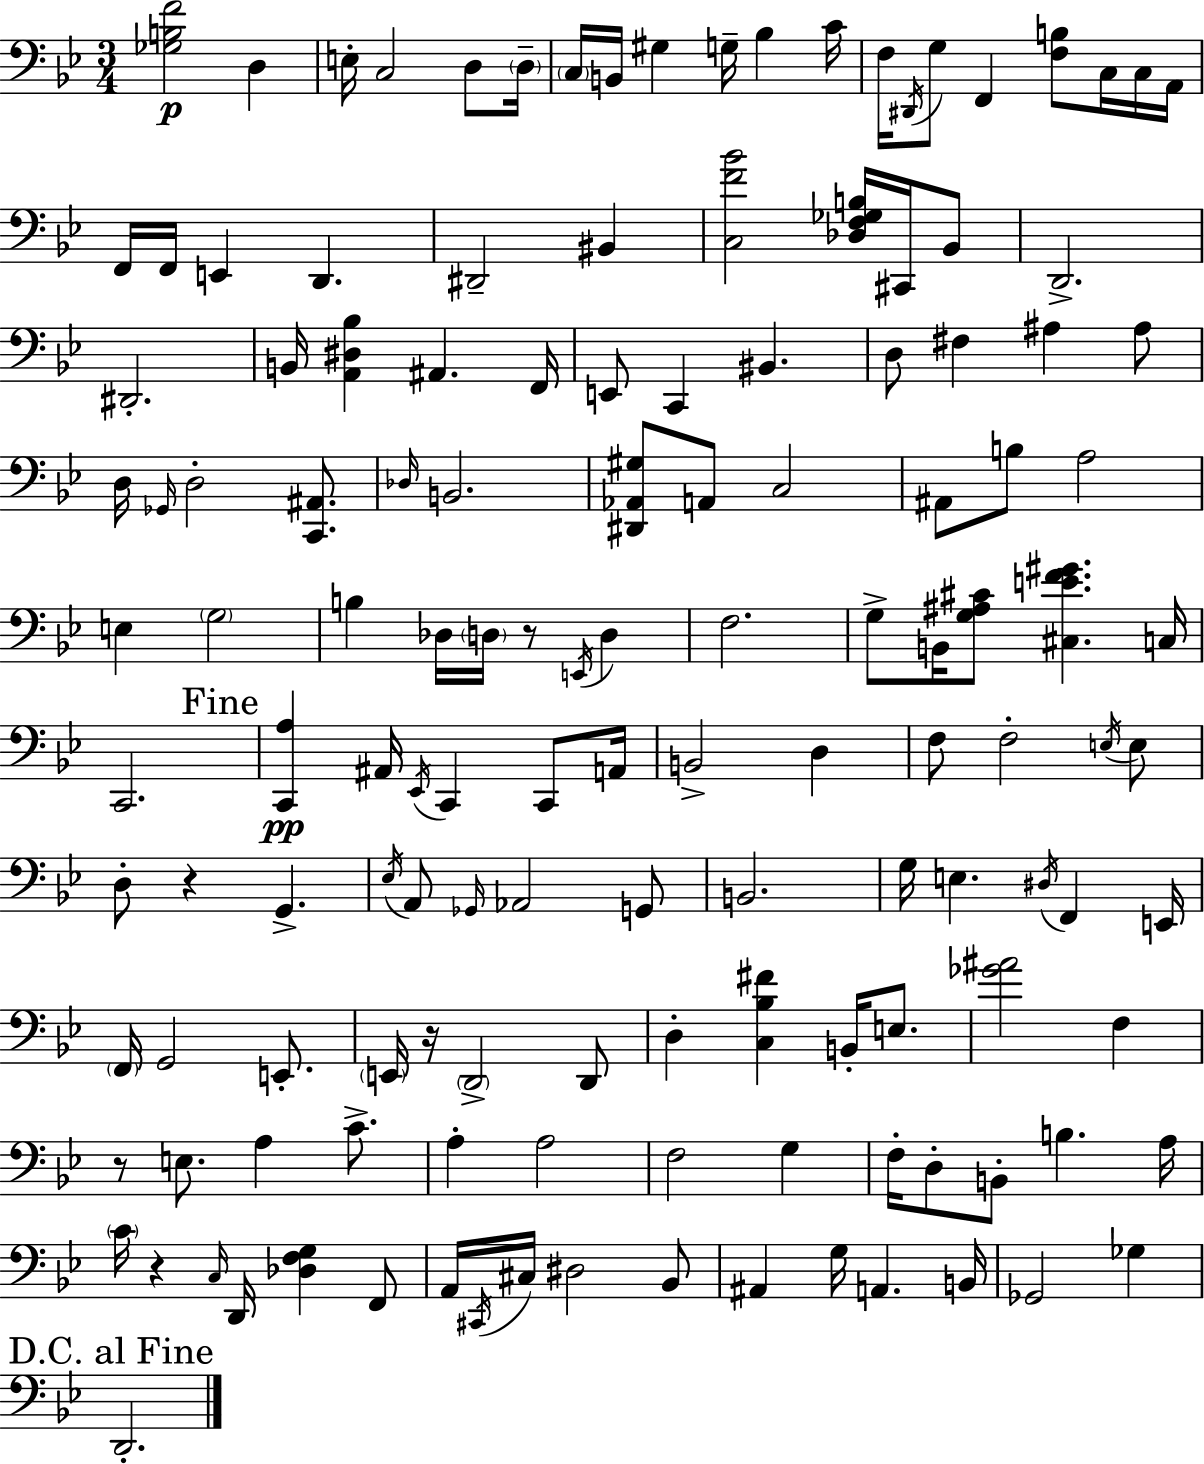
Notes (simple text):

[Gb3,B3,F4]/h D3/q E3/s C3/h D3/e D3/s C3/s B2/s G#3/q G3/s Bb3/q C4/s F3/s {D#2/s} G3/e F2/q [F3,B3]/e C3/s C3/s A2/s F2/s F2/s E2/q D2/q. D#2/h B#2/q [C3,F4,Bb4]/h [Db3,F3,Gb3,B3]/s C#2/s Bb2/e D2/h. D#2/h. B2/s [A2,D#3,Bb3]/q A#2/q. F2/s E2/e C2/q B#2/q. D3/e F#3/q A#3/q A#3/e D3/s {Gb2/s} D3/h [C2,A#2]/e. {Db3/s} B2/h. [D#2,Ab2,G#3]/e A2/e C3/h A#2/e B3/e A3/h E3/q G3/h B3/q Db3/s D3/s R/e {E2/s} D3/q F3/h. G3/e B2/s [G3,A#3,C#4]/e [C#3,E4,F4,G#4]/q. C3/s C2/h. [C2,A3]/q A#2/s {Eb2/s} C2/q C2/e A2/s B2/h D3/q F3/e F3/h {E3/s} E3/e D3/e R/q G2/q. {Eb3/s} A2/e {Gb2/s} Ab2/h G2/e B2/h. G3/s E3/q. {D#3/s} F2/q E2/s F2/s G2/h E2/e. E2/s R/s D2/h D2/e D3/q [C3,Bb3,F#4]/q B2/s E3/e. [Gb4,A#4]/h F3/q R/e E3/e. A3/q C4/e. A3/q A3/h F3/h G3/q F3/s D3/e B2/e B3/q. A3/s C4/s R/q {C3/s} D2/s [Db3,F3,G3]/q F2/e A2/s {C#2/s} C#3/s D#3/h Bb2/e A#2/q G3/s A2/q. B2/s Gb2/h Gb3/q D2/h.